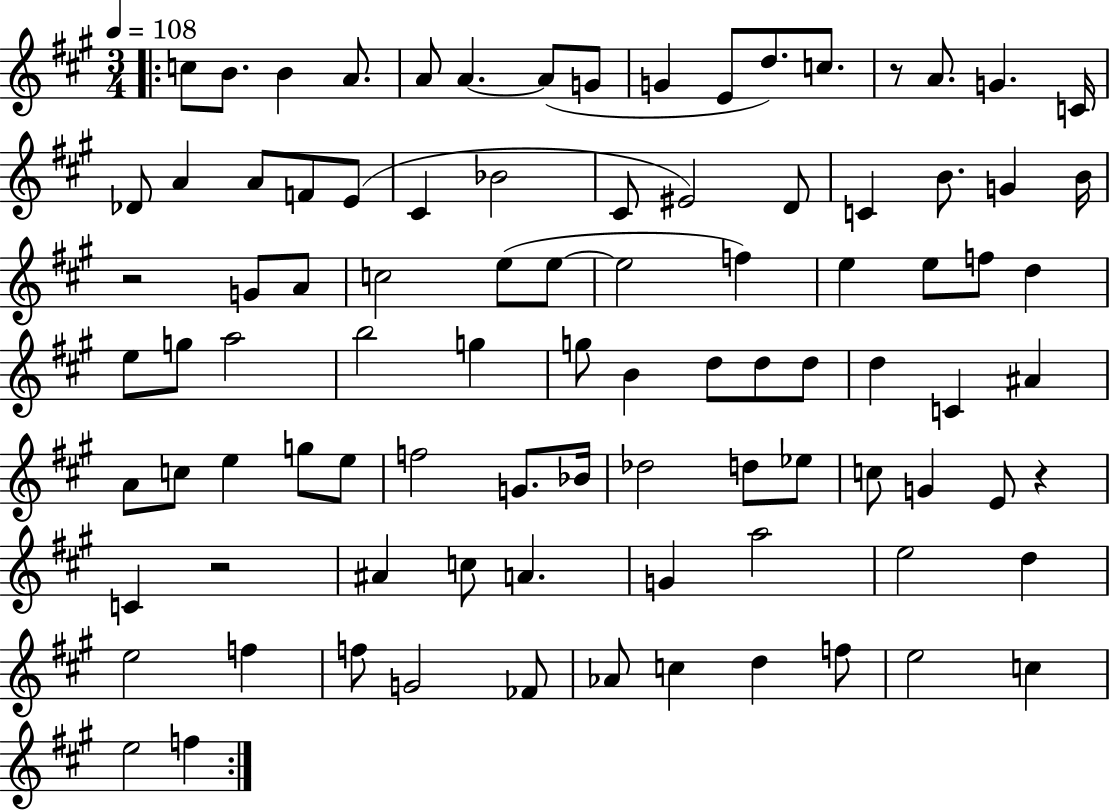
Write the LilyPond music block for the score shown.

{
  \clef treble
  \numericTimeSignature
  \time 3/4
  \key a \major
  \tempo 4 = 108
  \repeat volta 2 { \bar ".|:" c''8 b'8. b'4 a'8. | a'8 a'4.~ a'8( g'8 | g'4 e'8 d''8.) c''8. | r8 a'8. g'4. c'16 | \break des'8 a'4 a'8 f'8 e'8( | cis'4 bes'2 | cis'8 eis'2) d'8 | c'4 b'8. g'4 b'16 | \break r2 g'8 a'8 | c''2 e''8( e''8~ | e''2 f''4) | e''4 e''8 f''8 d''4 | \break e''8 g''8 a''2 | b''2 g''4 | g''8 b'4 d''8 d''8 d''8 | d''4 c'4 ais'4 | \break a'8 c''8 e''4 g''8 e''8 | f''2 g'8. bes'16 | des''2 d''8 ees''8 | c''8 g'4 e'8 r4 | \break c'4 r2 | ais'4 c''8 a'4. | g'4 a''2 | e''2 d''4 | \break e''2 f''4 | f''8 g'2 fes'8 | aes'8 c''4 d''4 f''8 | e''2 c''4 | \break e''2 f''4 | }
}